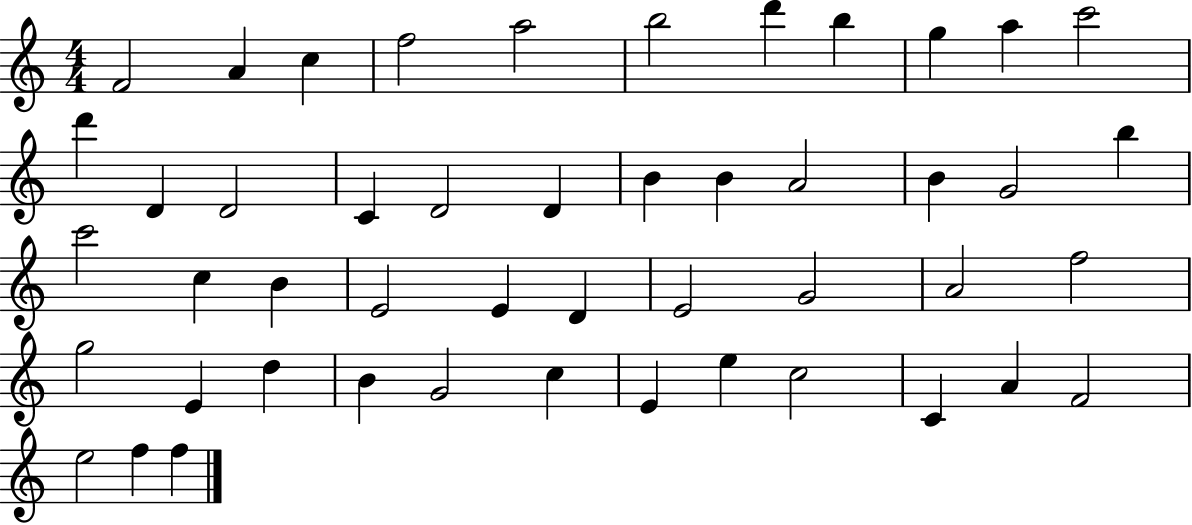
X:1
T:
M:4/4
L:1/8
K:C
F4 A2 c2 | f4 a4 | b4 d'2 b2 | g2 a2 c'4 |
d'2 D2 D4 | C2 D4 D2 | B2 B2 A4 | B2 G4 b2 |
c'4 c2 B2 | E4 E2 D2 | E4 G4 | A4 f4 |
g4 E2 d2 | B2 G4 c2 | E2 e2 c4 | C2 A2 F4 |
e4 f2 f2 |]